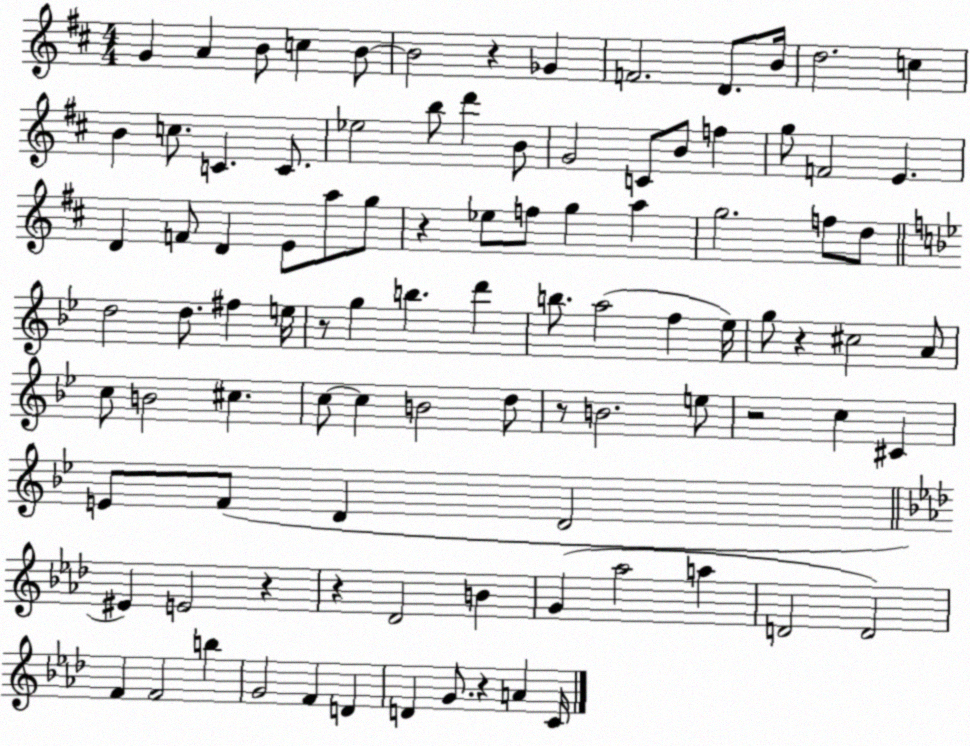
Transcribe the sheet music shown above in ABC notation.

X:1
T:
M:4/4
L:1/8
K:D
G2 A2 B =c2 B- | B4 z2 _G2 | =F6 D3/2 B/2 | d6 =c2 |
B2 =c3/2 =C3 =C3/2 | _e4 b d'2 B | G4 =C B =f2 | g =F4 E3 |
D2 =F D2 E a g | z2 _e =f g2 a2 | g6 =f d ||
K:Gm
d4 d3/2 ^f2 =e/2 | z g2 =b3 d'2 | =b3/2 (a4 f2 e/2) | g z2 ^c4 A |
c =B4 ^c3 | c- c2 =B4 d | z =B6 =e | z4 c2 ^C2 |
=E (F D2 D4 ||
K:Fm
^E2) =E4 z2 | z2 D4 =B2 | (G2 a4 =a2 | =D4 =D4) |
F2 F4 =b2 | G4 F2 =D2 | =D2 G3/2 z2 =A2 C/2 |]